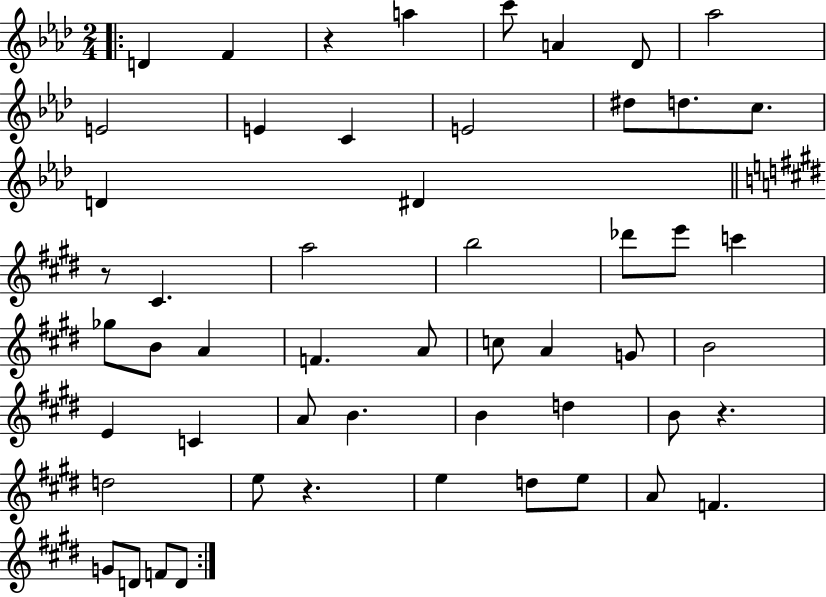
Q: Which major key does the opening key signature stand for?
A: Ab major